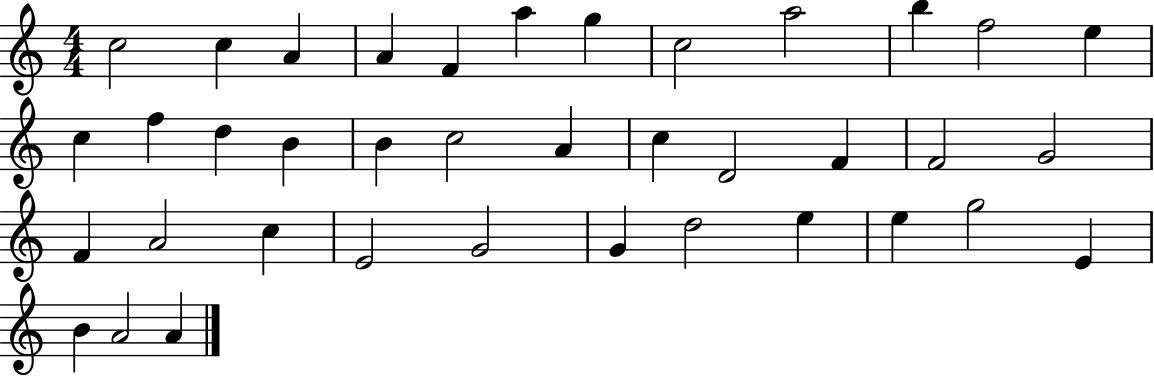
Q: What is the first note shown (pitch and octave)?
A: C5